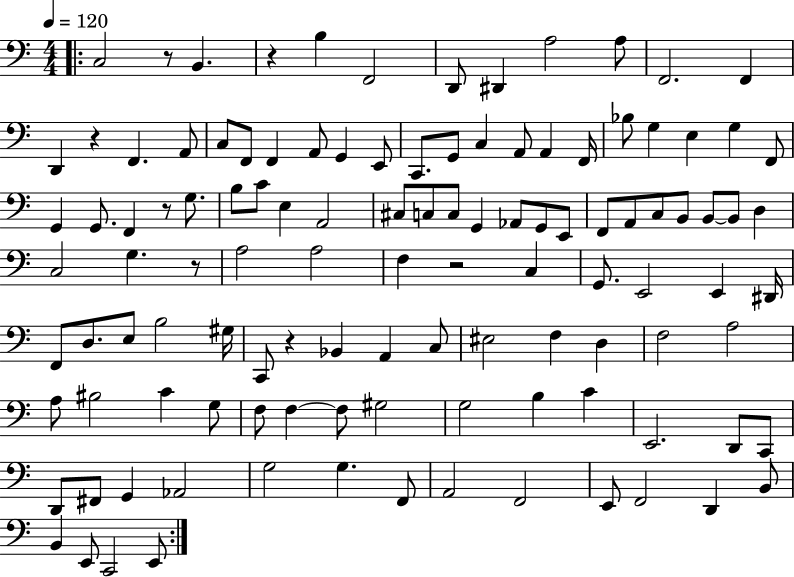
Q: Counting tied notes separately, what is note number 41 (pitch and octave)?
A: C3